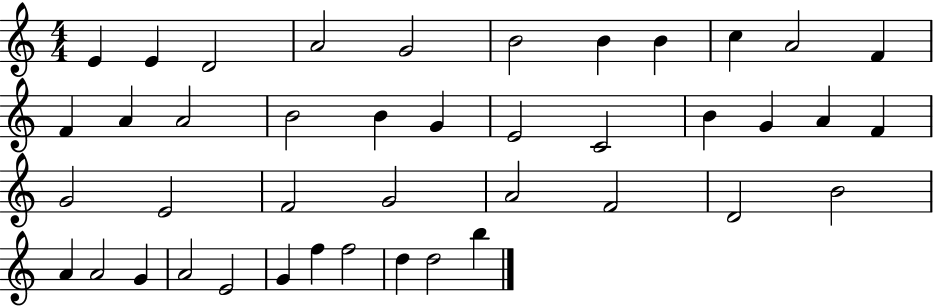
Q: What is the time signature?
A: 4/4